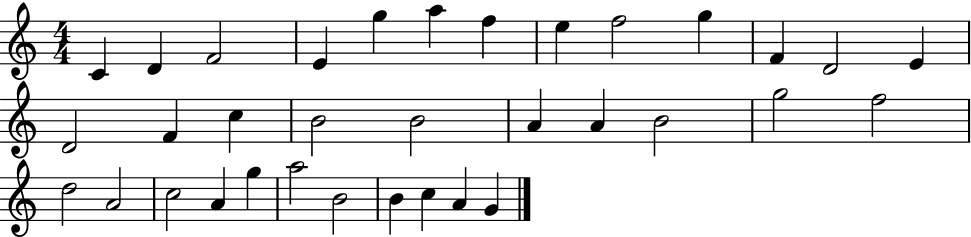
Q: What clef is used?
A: treble